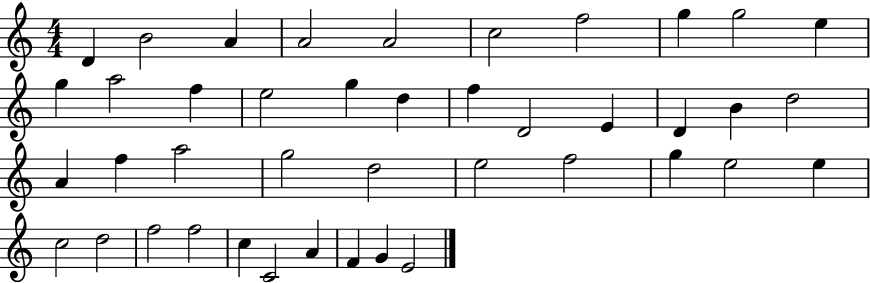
{
  \clef treble
  \numericTimeSignature
  \time 4/4
  \key c \major
  d'4 b'2 a'4 | a'2 a'2 | c''2 f''2 | g''4 g''2 e''4 | \break g''4 a''2 f''4 | e''2 g''4 d''4 | f''4 d'2 e'4 | d'4 b'4 d''2 | \break a'4 f''4 a''2 | g''2 d''2 | e''2 f''2 | g''4 e''2 e''4 | \break c''2 d''2 | f''2 f''2 | c''4 c'2 a'4 | f'4 g'4 e'2 | \break \bar "|."
}